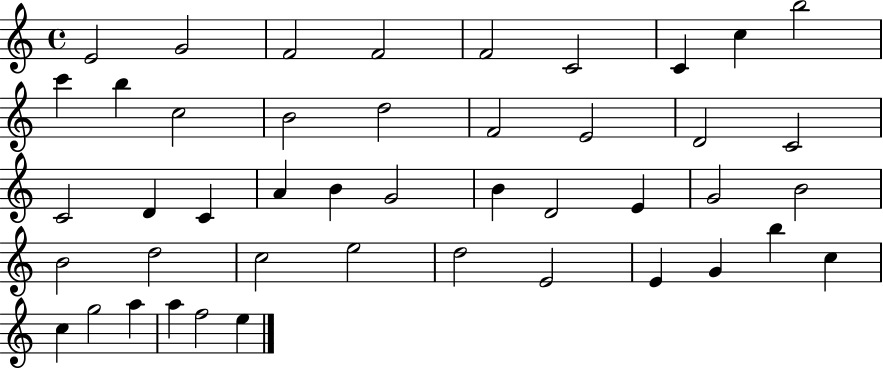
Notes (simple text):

E4/h G4/h F4/h F4/h F4/h C4/h C4/q C5/q B5/h C6/q B5/q C5/h B4/h D5/h F4/h E4/h D4/h C4/h C4/h D4/q C4/q A4/q B4/q G4/h B4/q D4/h E4/q G4/h B4/h B4/h D5/h C5/h E5/h D5/h E4/h E4/q G4/q B5/q C5/q C5/q G5/h A5/q A5/q F5/h E5/q